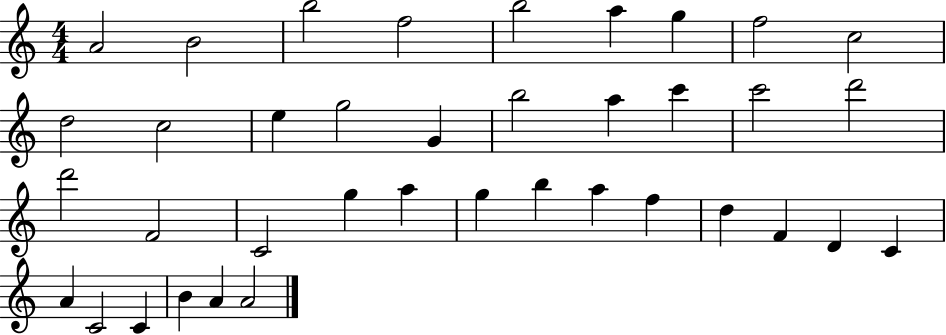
A4/h B4/h B5/h F5/h B5/h A5/q G5/q F5/h C5/h D5/h C5/h E5/q G5/h G4/q B5/h A5/q C6/q C6/h D6/h D6/h F4/h C4/h G5/q A5/q G5/q B5/q A5/q F5/q D5/q F4/q D4/q C4/q A4/q C4/h C4/q B4/q A4/q A4/h